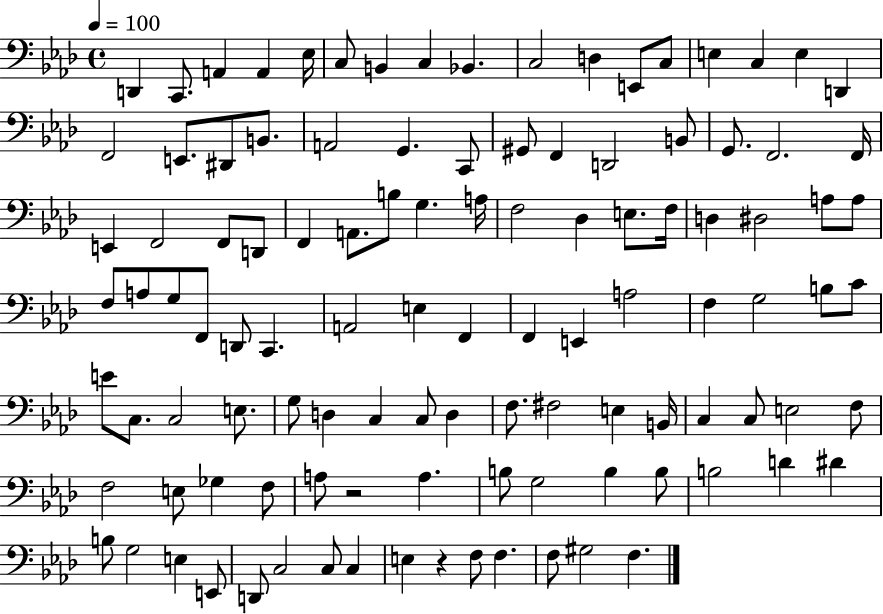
X:1
T:
M:C
L:1/8
Q:1/4=100
K:Ab clef=bass
=D,,2 C,,3/2 =A,,2 =A,,2 E,/2 | C, =B,,2 C,2 _B,,3 | C,4 =D,2 =E,, C, | =E,2 C,2 =E,2 =D,,2 |
F,,4 =E,,3/2 ^D,, =B,,3/2 | =A,,4 G,,3 C,, | ^G,, F,,2 =D,,4 =B,, | G,,3/2 F,,6 F,,/2 |
=E,,2 F,,4 F,, =D,, | F,,2 =A,,3/2 =B, G,3 =A,/2 | F,4 D,2 =E,3/2 F,/2 | =D,2 ^D,4 =A, =A, |
F, =A, G, F,, =D,, C,,3 | =A,,4 =E,2 F,,2 | F,,2 =E,,2 =A,4 | F,2 G,4 =B, C |
=E C,3/2 C,4 =E,3/2 | G, =D,2 C,2 C, =D,2 | F,3/2 ^F,4 =E,2 =B,,/2 | C,2 C, =E,4 F, |
F,4 =E, _G,2 F, | =A, z4 =A,3 | =B, G,4 =B,2 =B, | =B,4 =D2 ^D2 |
=B, G,4 =E,2 =E,, | =D,, C,4 C, C,2 | =E,2 z2 F, F,3 | F, ^G,4 F,3 |]